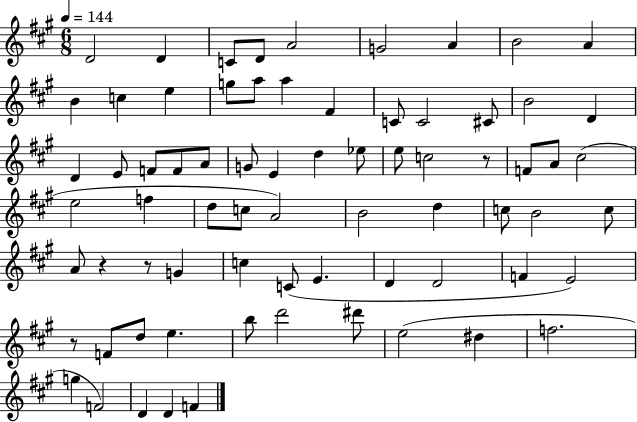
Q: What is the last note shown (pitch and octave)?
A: F4